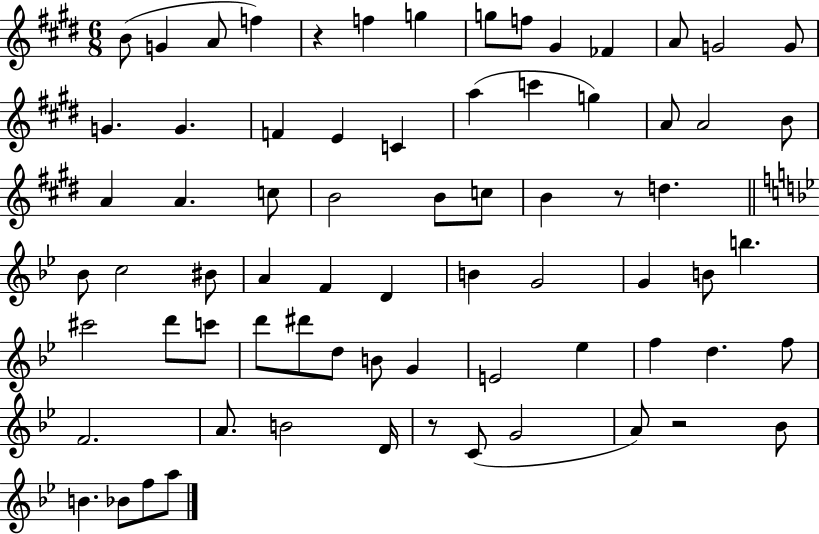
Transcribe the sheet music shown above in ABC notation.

X:1
T:
M:6/8
L:1/8
K:E
(B =G2 A =f2) | z2 =f2 =g2 | =g =f ^G2 _F2 | A =G4 =G |
=G3 =G3 | =F2 E2 =C2 | (a2 =c'2 =g2) | A A4 B |
A2 A3 =c | B4 B =c | B2 z =d3 ||
K:Gm
B c4 ^B | A2 F2 D2 | =B2 G4 | G2 =B =b3 |
^c'4 d' =c' | d' ^d' =d =B G2 | =E4 _e2 | f2 d3 f |
F6 | A3/2 =B4 D/2 | z (C G4 | A) z4 B |
=B3 _B f a |]